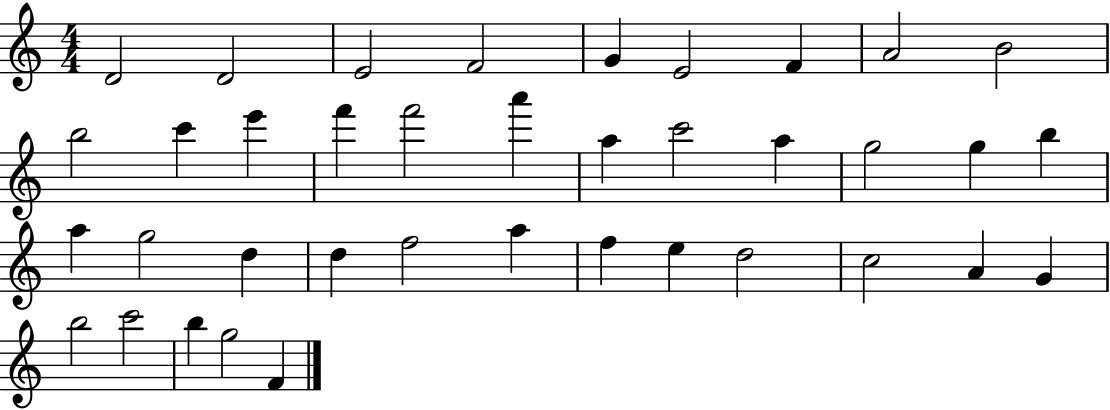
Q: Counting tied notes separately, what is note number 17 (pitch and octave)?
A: C6